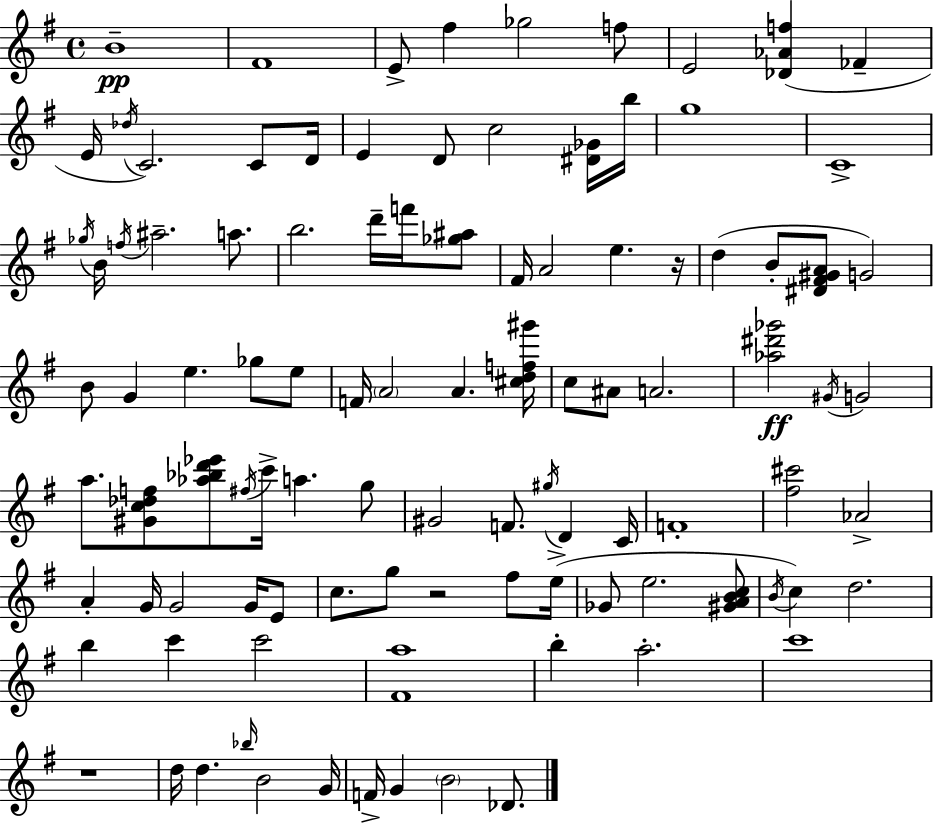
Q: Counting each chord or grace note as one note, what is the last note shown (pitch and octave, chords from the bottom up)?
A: Db4